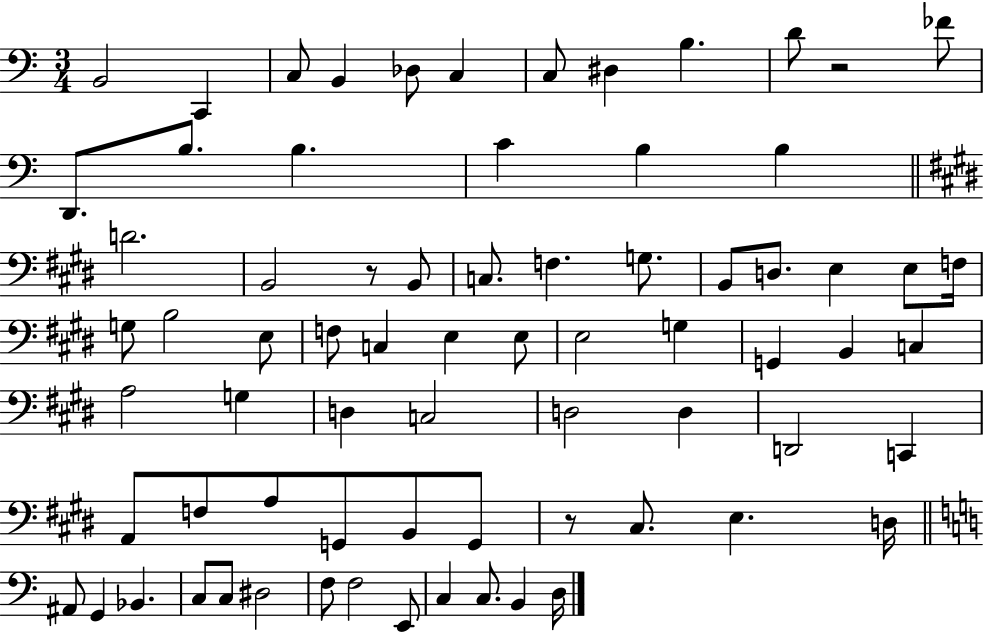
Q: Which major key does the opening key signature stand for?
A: C major